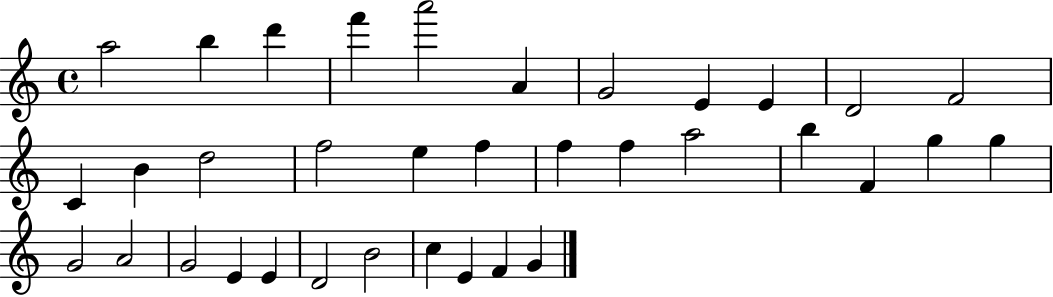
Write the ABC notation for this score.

X:1
T:
M:C
L:1/8
K:C
a4 b2 d'2 | f'2 a'4 A2 | G4 E2 E2 | D4 F4 |
C2 B2 d4 | f4 e2 f2 | f2 f2 a4 | b2 F2 g2 g2 |
G4 A4 | G4 E2 E2 | D4 B4 | c2 E2 F2 G2 |]